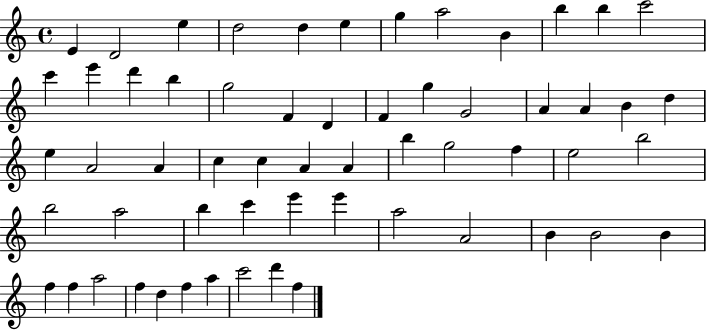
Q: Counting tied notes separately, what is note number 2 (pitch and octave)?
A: D4